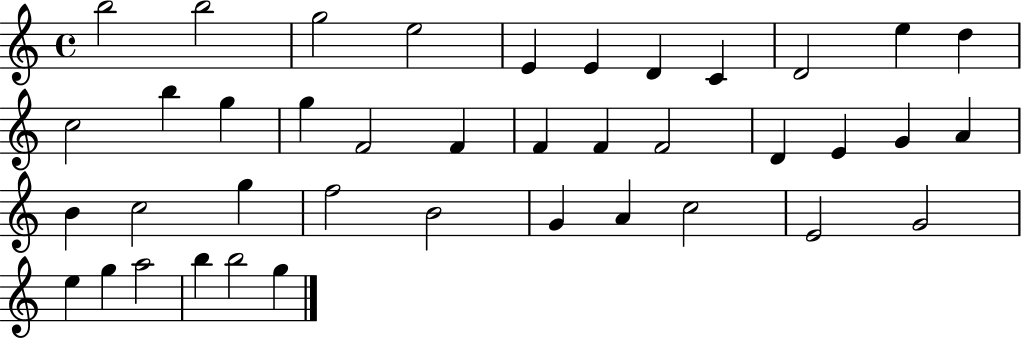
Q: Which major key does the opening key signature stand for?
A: C major